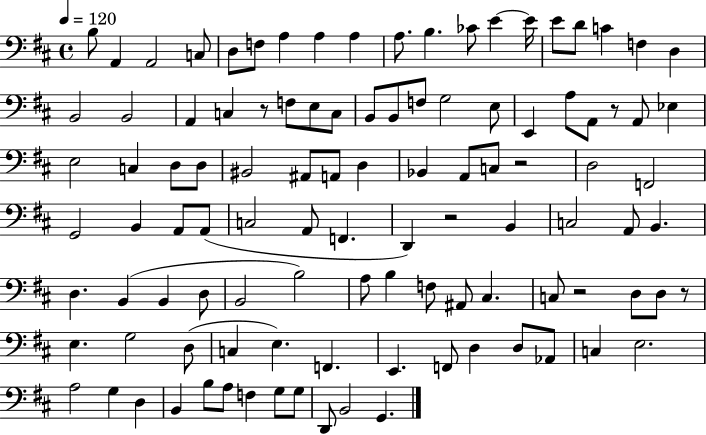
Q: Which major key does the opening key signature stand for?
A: D major